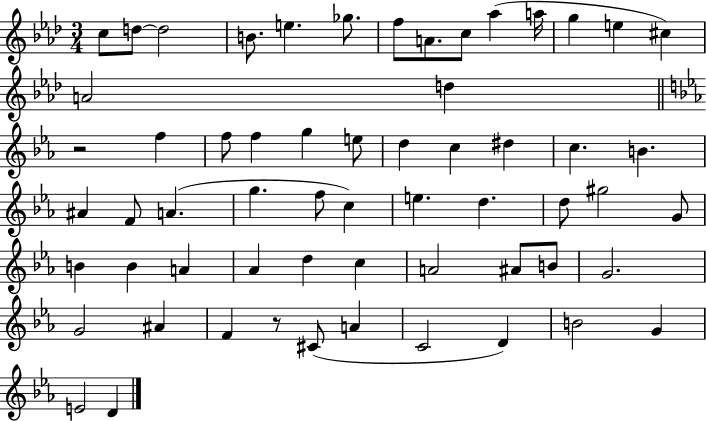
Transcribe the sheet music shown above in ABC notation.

X:1
T:
M:3/4
L:1/8
K:Ab
c =d- =d4 | =B3/2 =e3 _g3/2 | f =A3/2 c (_a2 =a/2 | g2 =e2 ^c2) |
=A4 =d2 ||
K:Cm
z4 f2 | f f2 g2 =e | d2 c2 ^d2 | c3 =B3 |
^A2 F (=A3 | g3 f c2) | =e3 d3 | d ^g4 =G |
=B2 =B2 =A2 | A2 d2 c2 | =A4 ^A =B | G6 |
G4 ^A2 | F2 z (^C =A2 | C4 D2) | =B4 G2 |
=E4 D2 |]